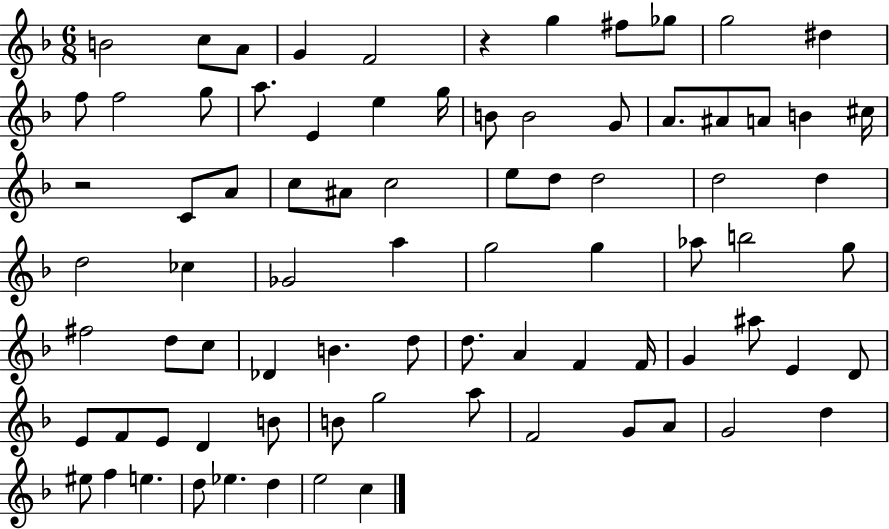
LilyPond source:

{
  \clef treble
  \numericTimeSignature
  \time 6/8
  \key f \major
  b'2 c''8 a'8 | g'4 f'2 | r4 g''4 fis''8 ges''8 | g''2 dis''4 | \break f''8 f''2 g''8 | a''8. e'4 e''4 g''16 | b'8 b'2 g'8 | a'8. ais'8 a'8 b'4 cis''16 | \break r2 c'8 a'8 | c''8 ais'8 c''2 | e''8 d''8 d''2 | d''2 d''4 | \break d''2 ces''4 | ges'2 a''4 | g''2 g''4 | aes''8 b''2 g''8 | \break fis''2 d''8 c''8 | des'4 b'4. d''8 | d''8. a'4 f'4 f'16 | g'4 ais''8 e'4 d'8 | \break e'8 f'8 e'8 d'4 b'8 | b'8 g''2 a''8 | f'2 g'8 a'8 | g'2 d''4 | \break eis''8 f''4 e''4. | d''8 ees''4. d''4 | e''2 c''4 | \bar "|."
}